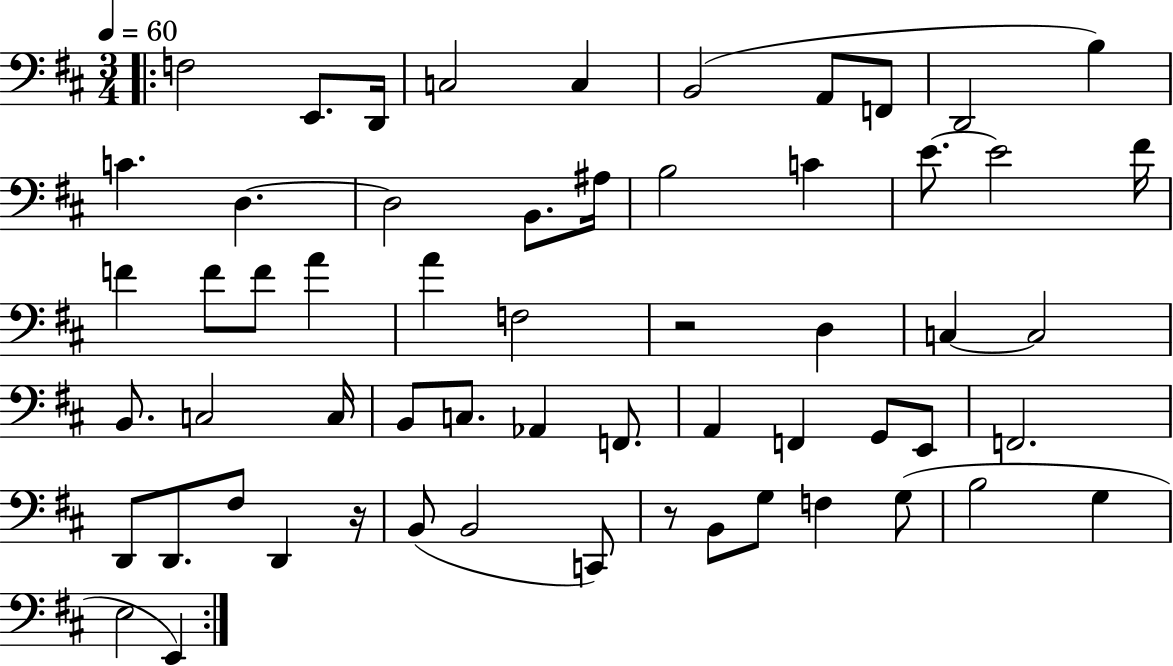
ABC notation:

X:1
T:
M:3/4
L:1/8
Q:1/4=60
K:D clef=bass
|: =F,4 E,,3/2 D,,/2 | =C,4 =C,2 | (B,,4 A,, =F,, | D,,4 B,2) |
=C3 D,3- | D,4 B,,3/2 ^A,/2 | B,4 =C2 | E3/2- E4 F/2 |
=F2 =F =F A2 | A2 =F,4 | z4 D,2 | =C,2- =C,4 |
B,,3/2 =C,4 =C,/2 | B,, =C,3/2 _A,,2 =F,,3/2 | A,,2 =F,,2 G,, E,, | =F,,6 |
D,, D,,3/2 F, D,,2 z/2 | (B,, B,,4 =C,,) | z B,, G, =F,2 (G, | B,4 G,2 |
E,4 E,,2) :|